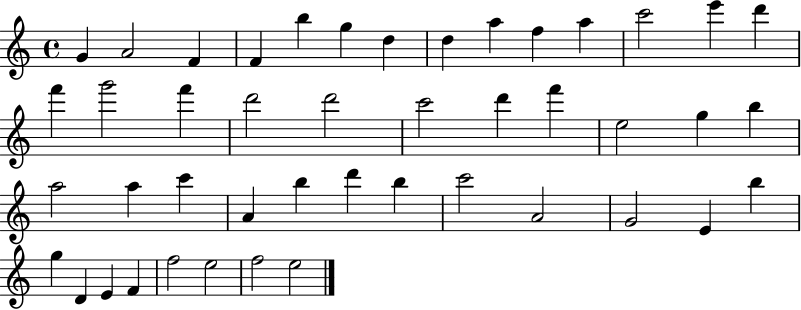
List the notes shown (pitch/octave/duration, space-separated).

G4/q A4/h F4/q F4/q B5/q G5/q D5/q D5/q A5/q F5/q A5/q C6/h E6/q D6/q F6/q G6/h F6/q D6/h D6/h C6/h D6/q F6/q E5/h G5/q B5/q A5/h A5/q C6/q A4/q B5/q D6/q B5/q C6/h A4/h G4/h E4/q B5/q G5/q D4/q E4/q F4/q F5/h E5/h F5/h E5/h